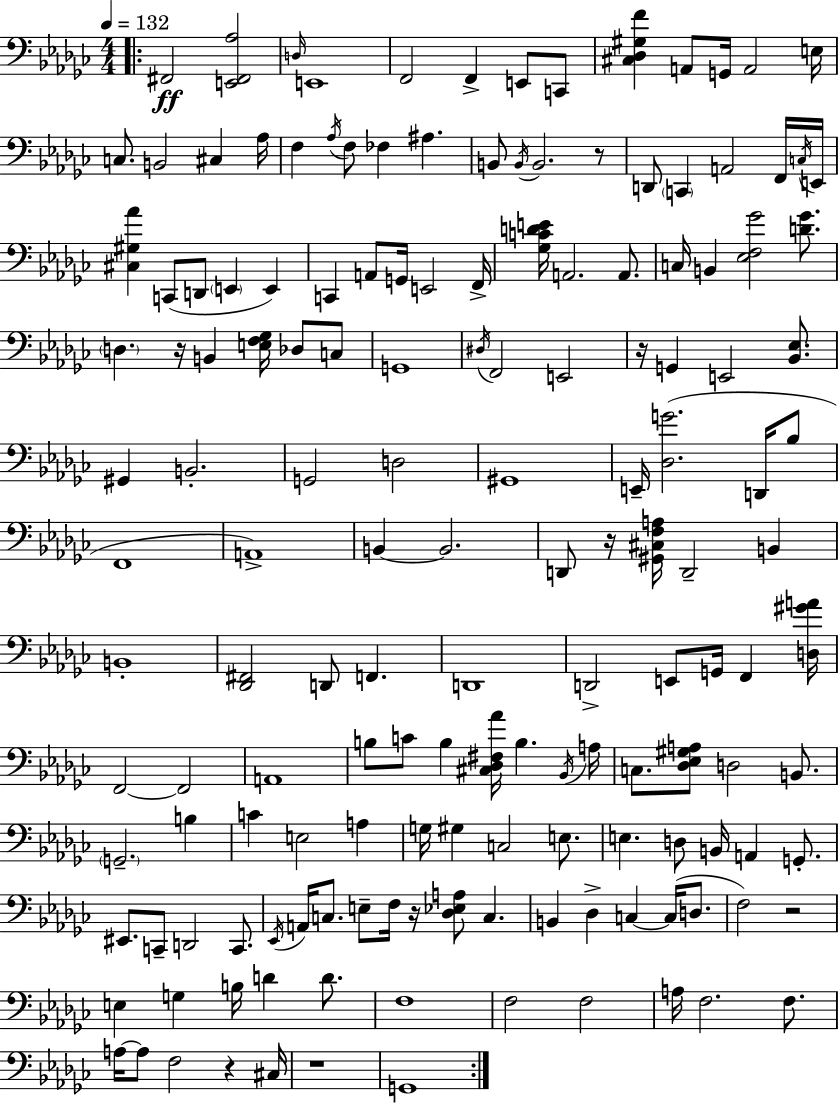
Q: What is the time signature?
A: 4/4